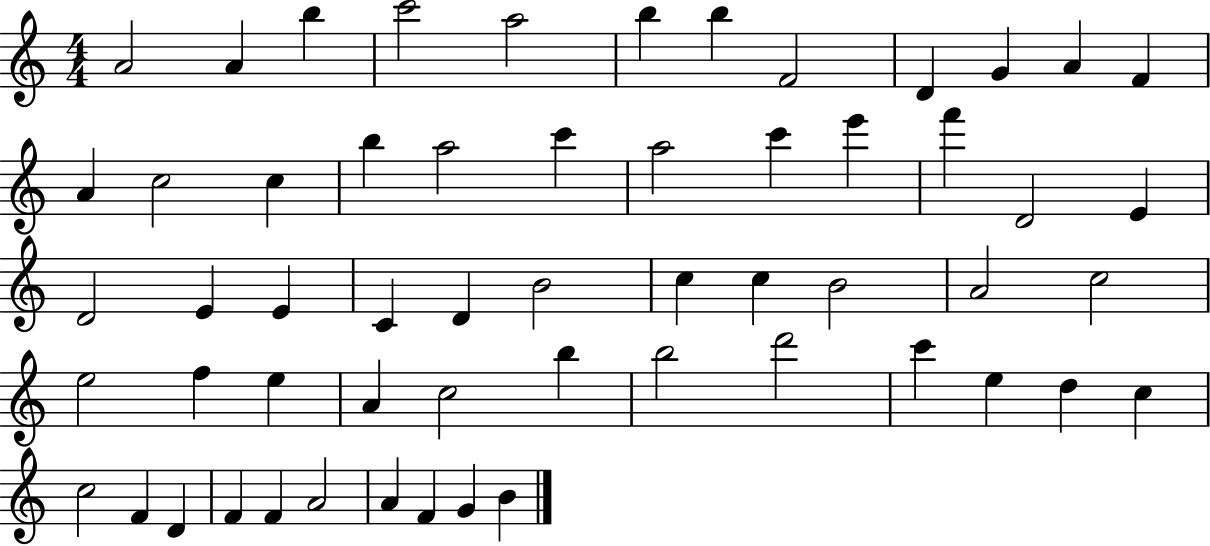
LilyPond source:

{
  \clef treble
  \numericTimeSignature
  \time 4/4
  \key c \major
  a'2 a'4 b''4 | c'''2 a''2 | b''4 b''4 f'2 | d'4 g'4 a'4 f'4 | \break a'4 c''2 c''4 | b''4 a''2 c'''4 | a''2 c'''4 e'''4 | f'''4 d'2 e'4 | \break d'2 e'4 e'4 | c'4 d'4 b'2 | c''4 c''4 b'2 | a'2 c''2 | \break e''2 f''4 e''4 | a'4 c''2 b''4 | b''2 d'''2 | c'''4 e''4 d''4 c''4 | \break c''2 f'4 d'4 | f'4 f'4 a'2 | a'4 f'4 g'4 b'4 | \bar "|."
}